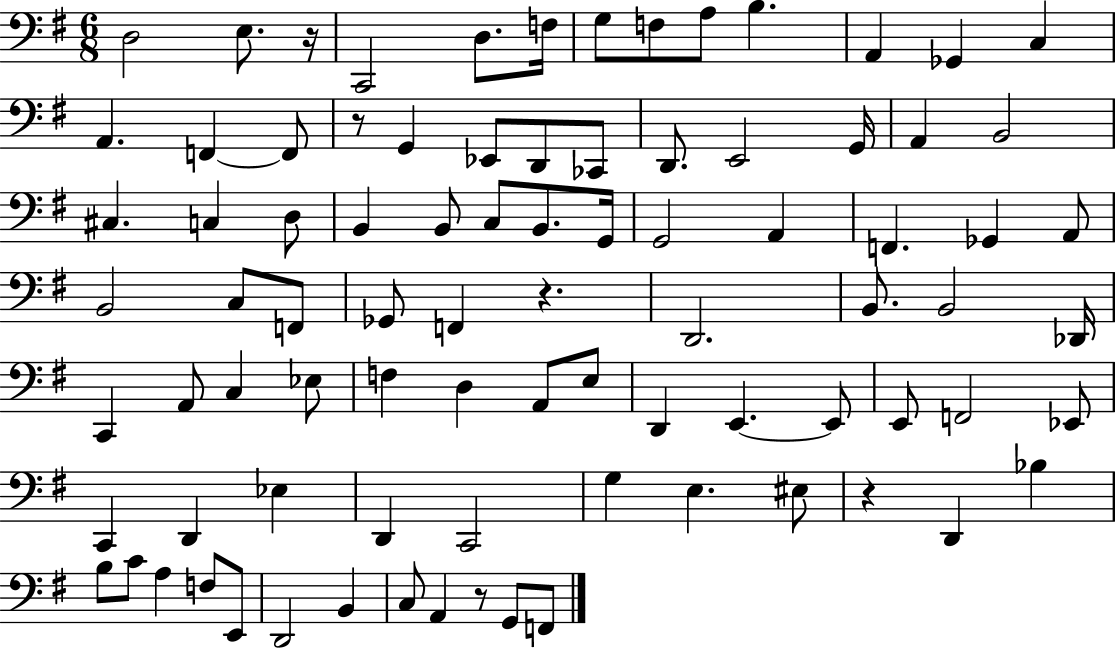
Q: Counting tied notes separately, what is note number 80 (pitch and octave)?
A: G2